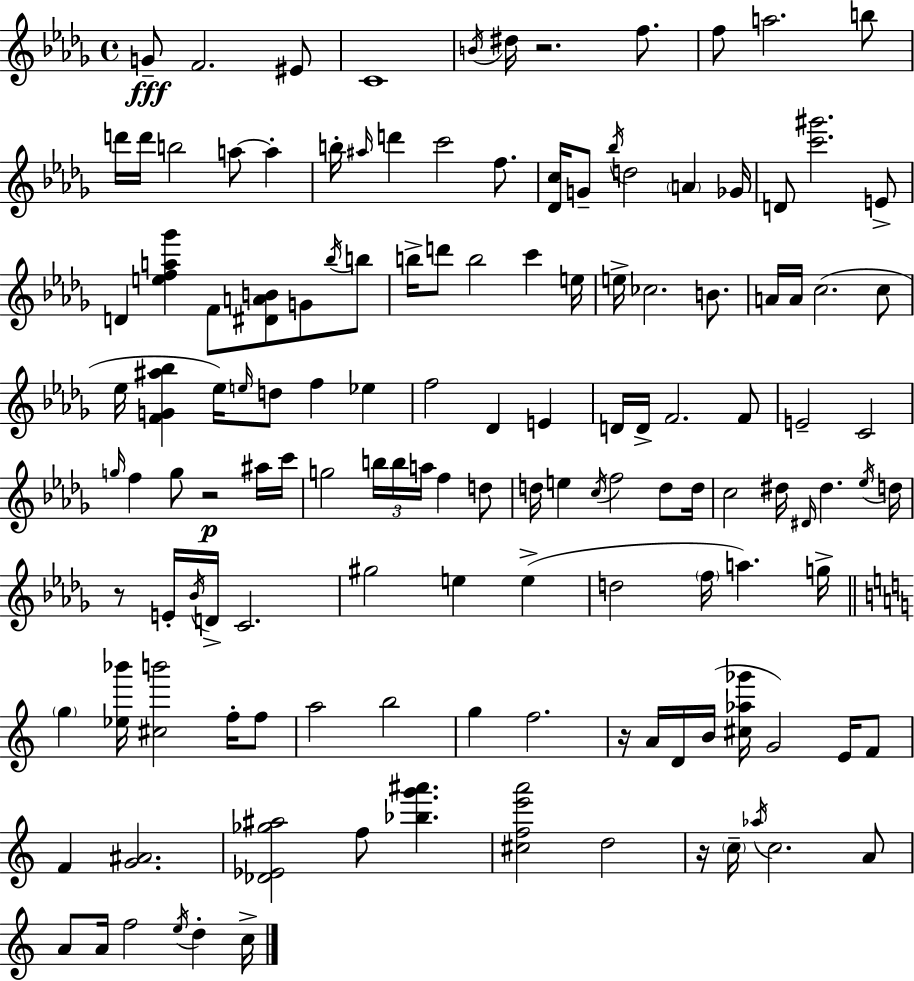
G4/e F4/h. E#4/e C4/w {B4/s} D#5/s R/h. F5/e. F5/e A5/h. B5/e D6/s D6/s B5/h A5/e A5/q B5/s {A#5/s} D6/q C6/h F5/e. [Db4,C5]/s G4/e {Bb5/s} D5/h A4/q Gb4/s D4/e [C6,G#6]/h. E4/e D4/q [E5,F5,A5,Gb6]/q F4/e [D#4,A4,B4]/e G4/e {Bb5/s} B5/e B5/s D6/e B5/h C6/q E5/s E5/s Cb5/h. B4/e. A4/s A4/s C5/h. C5/e Eb5/s [F4,G4,A#5,Bb5]/q Eb5/s {E5/s} D5/e F5/q Eb5/q F5/h Db4/q E4/q D4/s D4/s F4/h. F4/e E4/h C4/h {G5/s} F5/q G5/e R/h A#5/s C6/s G5/h 3(B5/s B5/s A5/s) F5/q D5/e D5/s E5/q {C5/s} F5/h D5/e D5/s C5/h D#5/s {D#4/s} D#5/q. {Eb5/s} D5/s R/e E4/s {Bb4/s} D4/s C4/h. G#5/h E5/q E5/q D5/h F5/s A5/q. G5/s G5/q [Eb5,Bb6]/s [C#5,B6]/h F5/s F5/e A5/h B5/h G5/q F5/h. R/s A4/s D4/s B4/s [C#5,Ab5,Gb6]/s G4/h E4/s F4/e F4/q [G4,A#4]/h. [Db4,Eb4,Gb5,A#5]/h F5/e [Bb5,G6,A#6]/q. [C#5,F5,E6,A6]/h D5/h R/s C5/s {Ab5/s} C5/h. A4/e A4/e A4/s F5/h {E5/s} D5/q C5/s